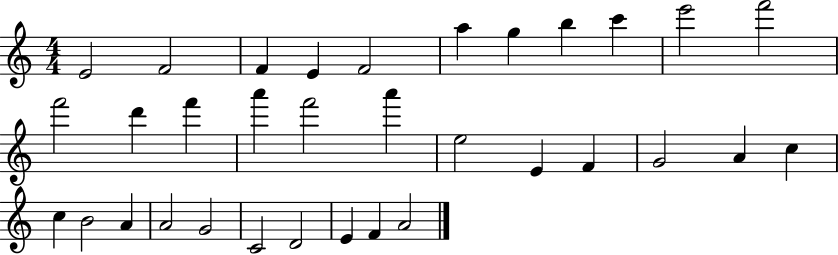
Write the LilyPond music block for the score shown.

{
  \clef treble
  \numericTimeSignature
  \time 4/4
  \key c \major
  e'2 f'2 | f'4 e'4 f'2 | a''4 g''4 b''4 c'''4 | e'''2 f'''2 | \break f'''2 d'''4 f'''4 | a'''4 f'''2 a'''4 | e''2 e'4 f'4 | g'2 a'4 c''4 | \break c''4 b'2 a'4 | a'2 g'2 | c'2 d'2 | e'4 f'4 a'2 | \break \bar "|."
}